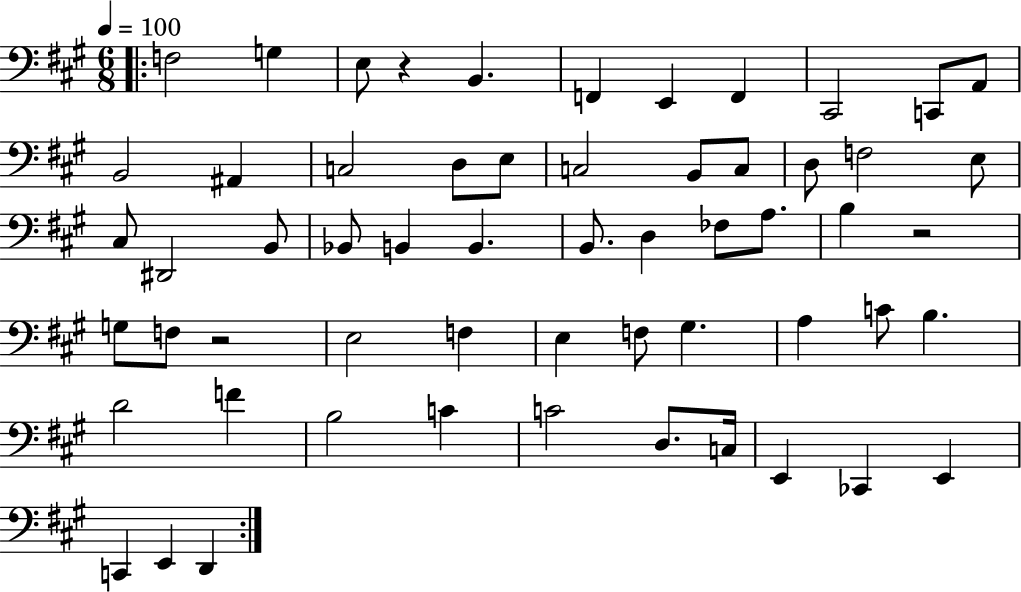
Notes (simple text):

F3/h G3/q E3/e R/q B2/q. F2/q E2/q F2/q C#2/h C2/e A2/e B2/h A#2/q C3/h D3/e E3/e C3/h B2/e C3/e D3/e F3/h E3/e C#3/e D#2/h B2/e Bb2/e B2/q B2/q. B2/e. D3/q Fb3/e A3/e. B3/q R/h G3/e F3/e R/h E3/h F3/q E3/q F3/e G#3/q. A3/q C4/e B3/q. D4/h F4/q B3/h C4/q C4/h D3/e. C3/s E2/q Cb2/q E2/q C2/q E2/q D2/q